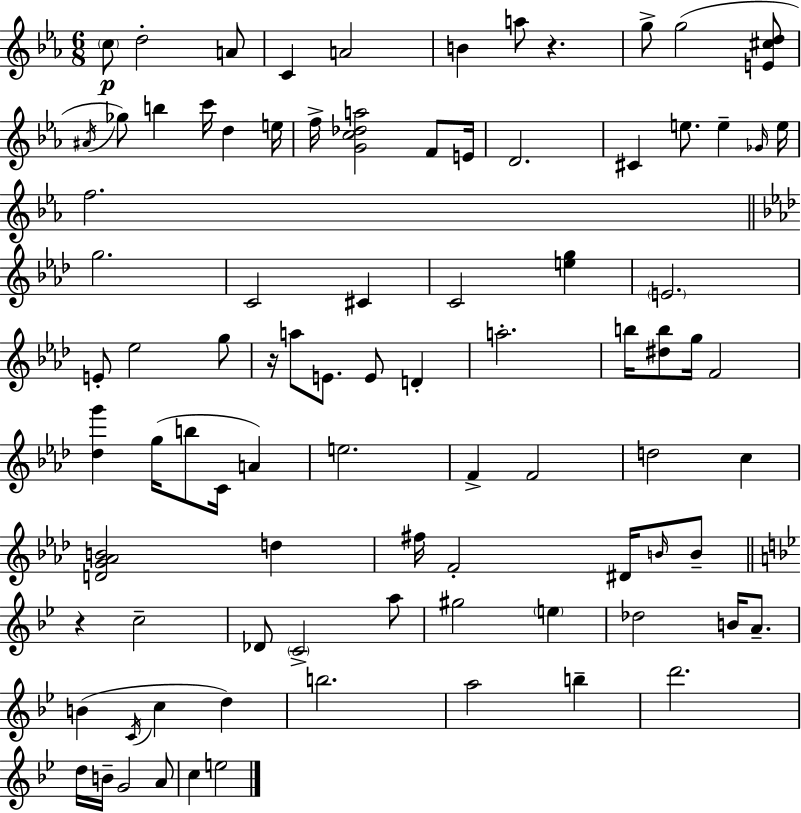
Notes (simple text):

C5/e D5/h A4/e C4/q A4/h B4/q A5/e R/q. G5/e G5/h [E4,C#5,D5]/e {A#4/s} Gb5/e B5/q C6/s D5/q E5/s F5/s [G4,C5,Db5,A5]/h F4/e E4/s D4/h. C#4/q E5/e. E5/q {Gb4/s} E5/s F5/h. G5/h. C4/h C#4/q C4/h [E5,G5]/q E4/h. E4/e Eb5/h G5/e R/s A5/e E4/e. E4/e D4/q A5/h. B5/s [D#5,B5]/e G5/s F4/h [Db5,G6]/q G5/s B5/e C4/s A4/q E5/h. F4/q F4/h D5/h C5/q [D4,G4,Ab4,B4]/h D5/q F#5/s F4/h D#4/s {B4/s} B4/e R/q C5/h Db4/e C4/h A5/e G#5/h E5/q Db5/h B4/s A4/e. B4/q {C4/s} C5/q D5/q B5/h. A5/h B5/q D6/h. D5/s B4/s G4/h A4/e C5/q E5/h